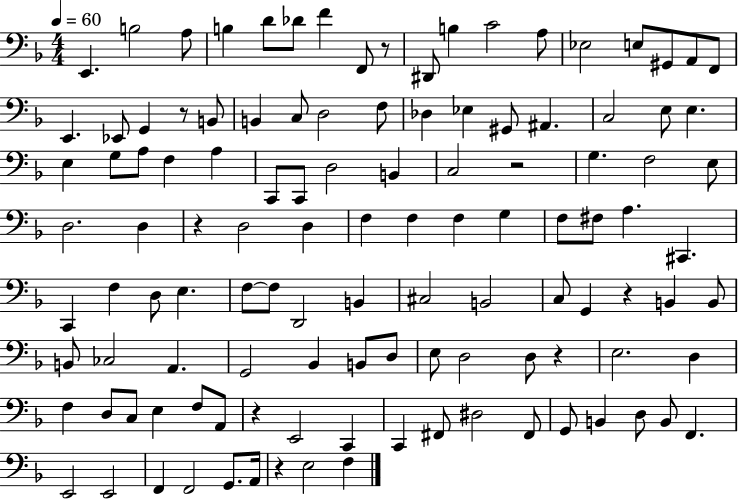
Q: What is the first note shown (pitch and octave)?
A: E2